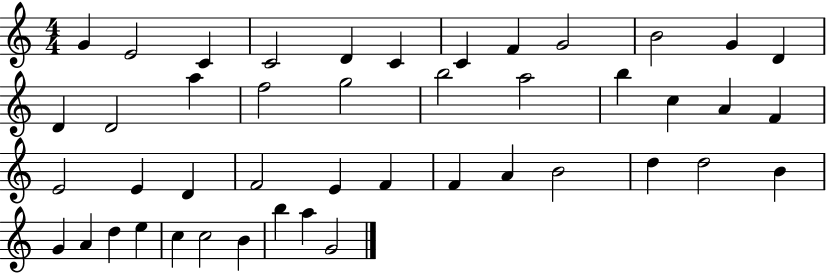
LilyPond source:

{
  \clef treble
  \numericTimeSignature
  \time 4/4
  \key c \major
  g'4 e'2 c'4 | c'2 d'4 c'4 | c'4 f'4 g'2 | b'2 g'4 d'4 | \break d'4 d'2 a''4 | f''2 g''2 | b''2 a''2 | b''4 c''4 a'4 f'4 | \break e'2 e'4 d'4 | f'2 e'4 f'4 | f'4 a'4 b'2 | d''4 d''2 b'4 | \break g'4 a'4 d''4 e''4 | c''4 c''2 b'4 | b''4 a''4 g'2 | \bar "|."
}